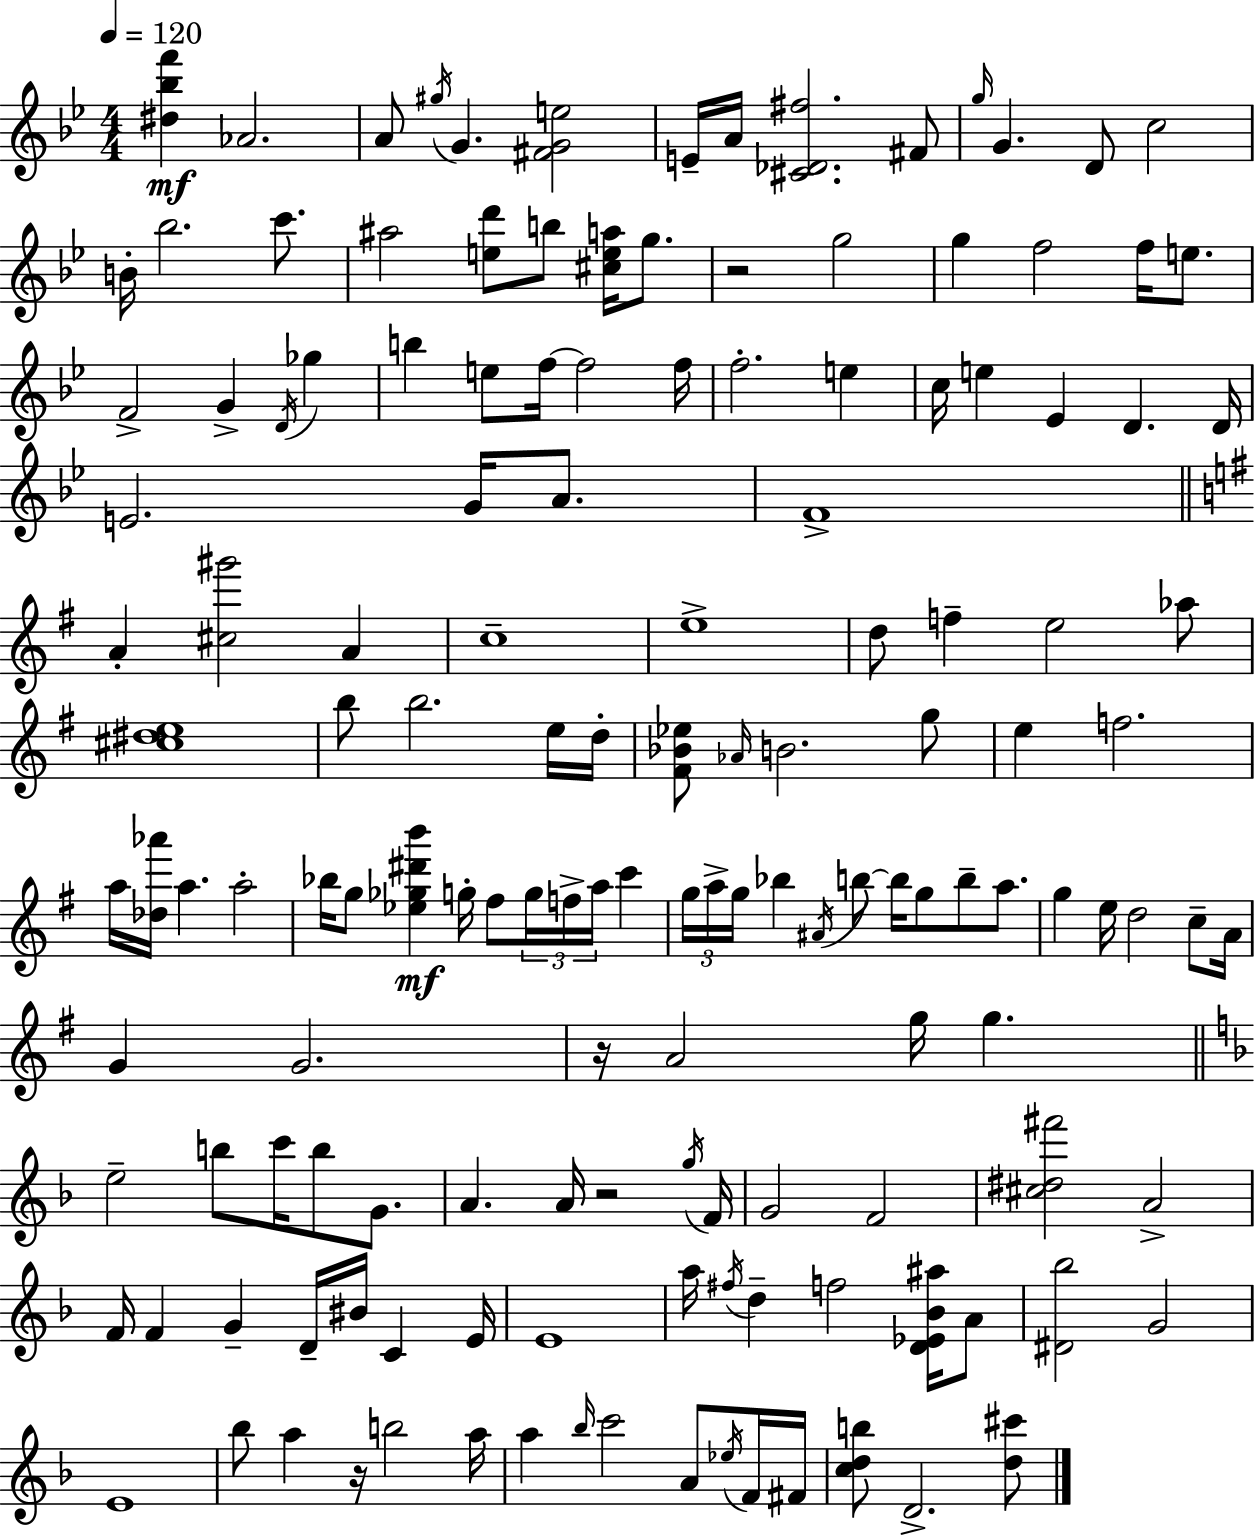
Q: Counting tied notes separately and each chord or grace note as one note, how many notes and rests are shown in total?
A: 148